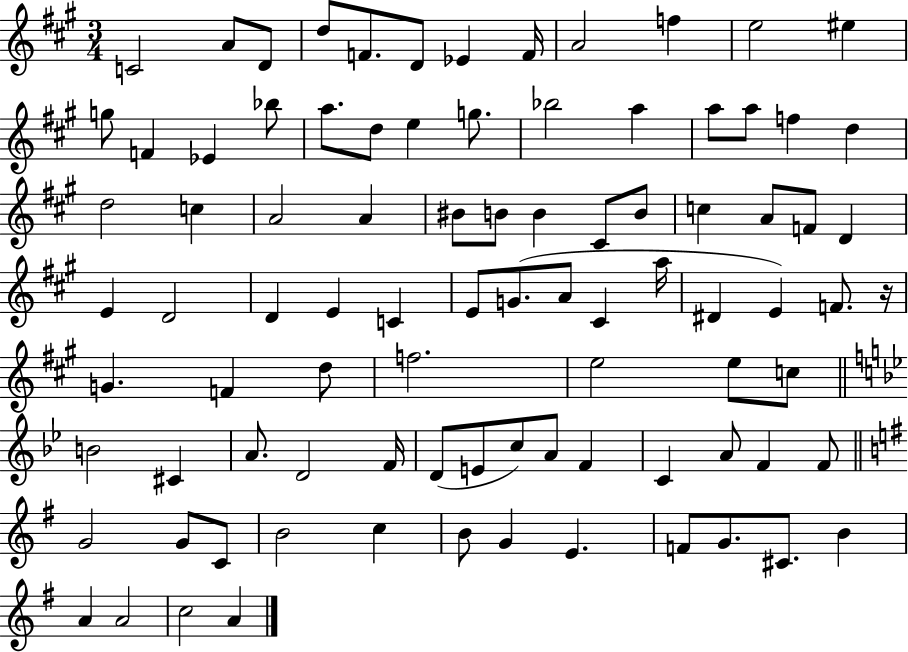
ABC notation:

X:1
T:
M:3/4
L:1/8
K:A
=C4 A D | d =F3/2 D _E2 =F/2 | A4 =f2 | e4 ^e2 |
=g =F2 _E2 _b | a3/2 d e2 =g3/2 | _b4 a2 | a a =f2 d2 |
d4 =c2 | A4 A2 | ^B =B =B2 C =B | =c2 A =F D2 |
E2 D4 | D2 E2 =C2 | E (=G3/2 A C2 a/2 | ^D2 E2) =F3/2 z/2 |
=G3 =F2 d | =f6 | e4 e =c ||
K:Bb
=B4 ^C2 | A3/2 D4 F/2 | (D =E c) A F2 | C2 A F2 F ||
K:G
G4 G C | B4 c2 | B G2 E3 | =F G3/2 ^C3/2 B2 |
A2 A4 | c4 A2 |]